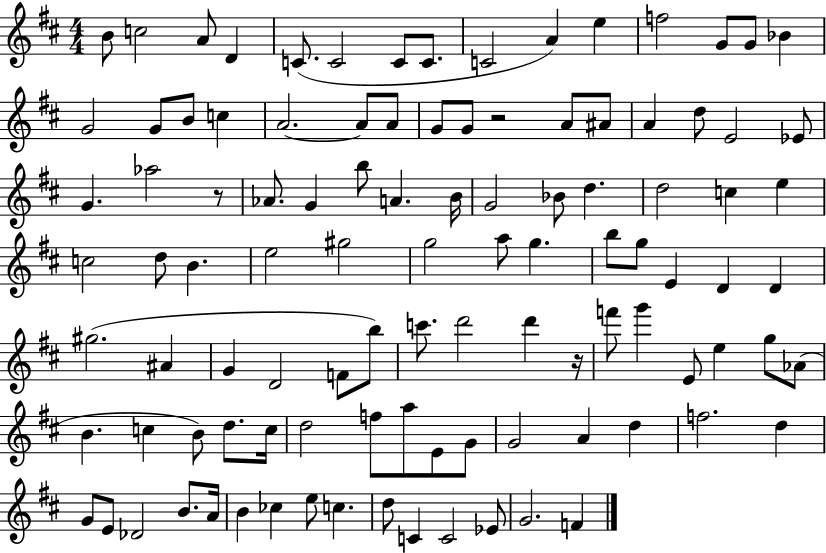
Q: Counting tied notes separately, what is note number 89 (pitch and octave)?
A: Db4